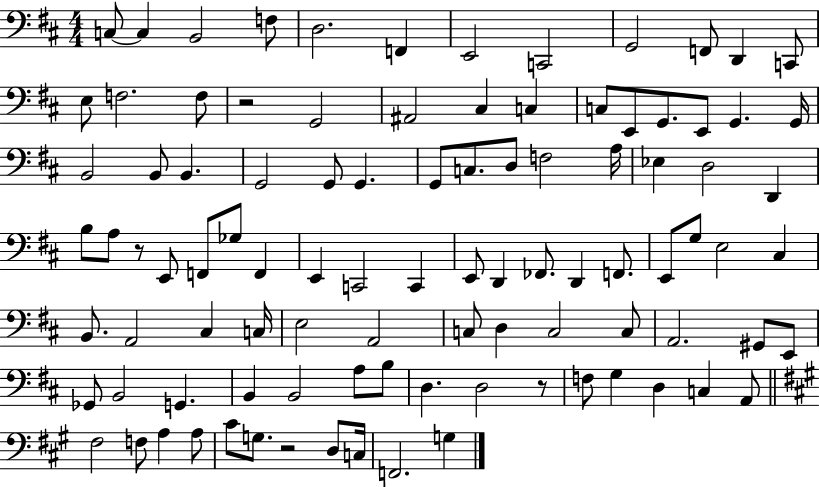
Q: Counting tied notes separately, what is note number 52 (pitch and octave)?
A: D2